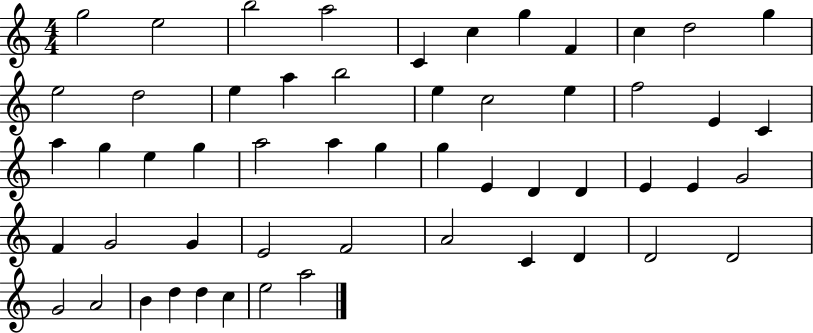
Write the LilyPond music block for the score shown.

{
  \clef treble
  \numericTimeSignature
  \time 4/4
  \key c \major
  g''2 e''2 | b''2 a''2 | c'4 c''4 g''4 f'4 | c''4 d''2 g''4 | \break e''2 d''2 | e''4 a''4 b''2 | e''4 c''2 e''4 | f''2 e'4 c'4 | \break a''4 g''4 e''4 g''4 | a''2 a''4 g''4 | g''4 e'4 d'4 d'4 | e'4 e'4 g'2 | \break f'4 g'2 g'4 | e'2 f'2 | a'2 c'4 d'4 | d'2 d'2 | \break g'2 a'2 | b'4 d''4 d''4 c''4 | e''2 a''2 | \bar "|."
}